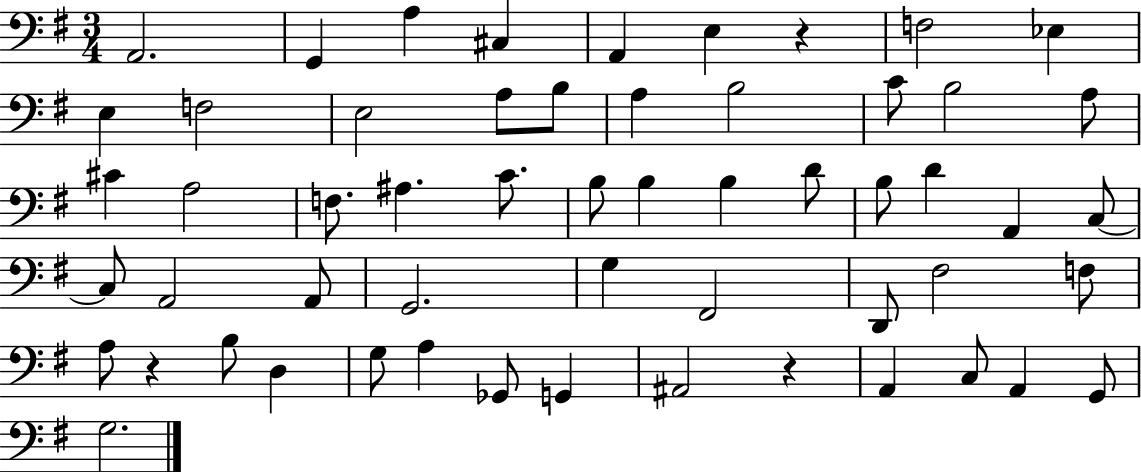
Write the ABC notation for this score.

X:1
T:
M:3/4
L:1/8
K:G clef=bass
A,,6 | G,,2 A,2 ^C,2 | A,,2 E,2 z2 | =F,4 _E,2 |
E,2 =F,4 | E,4 A, B, | A,2 B,4 | C B,4 A, |
^C2 A,4 | =F,3/2 ^A,3 C3/2 | B, B,2 B,2 D | B, D2 A,,2 C,- |
C, A,,4 A,, | G,,6 | G,2 F,,4 | D,, F,4 =F, |
A, z2 B, D,2 | G, A,2 _G,, =G,,2 | ^A,,4 z2 | A,,2 C, A,,2 G,, |
G,6 |]